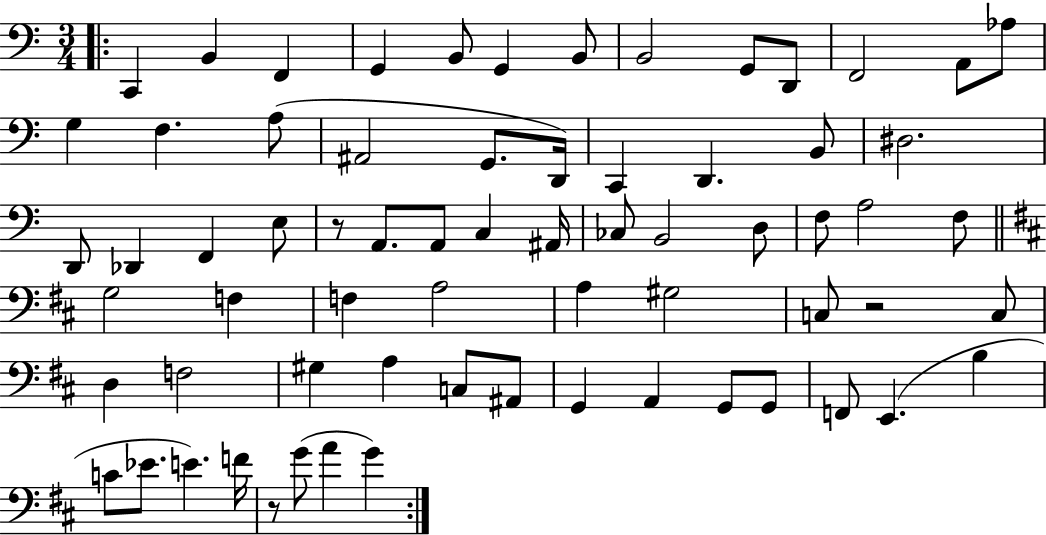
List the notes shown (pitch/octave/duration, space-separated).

C2/q B2/q F2/q G2/q B2/e G2/q B2/e B2/h G2/e D2/e F2/h A2/e Ab3/e G3/q F3/q. A3/e A#2/h G2/e. D2/s C2/q D2/q. B2/e D#3/h. D2/e Db2/q F2/q E3/e R/e A2/e. A2/e C3/q A#2/s Cb3/e B2/h D3/e F3/e A3/h F3/e G3/h F3/q F3/q A3/h A3/q G#3/h C3/e R/h C3/e D3/q F3/h G#3/q A3/q C3/e A#2/e G2/q A2/q G2/e G2/e F2/e E2/q. B3/q C4/e Eb4/e. E4/q. F4/s R/e G4/e A4/q G4/q